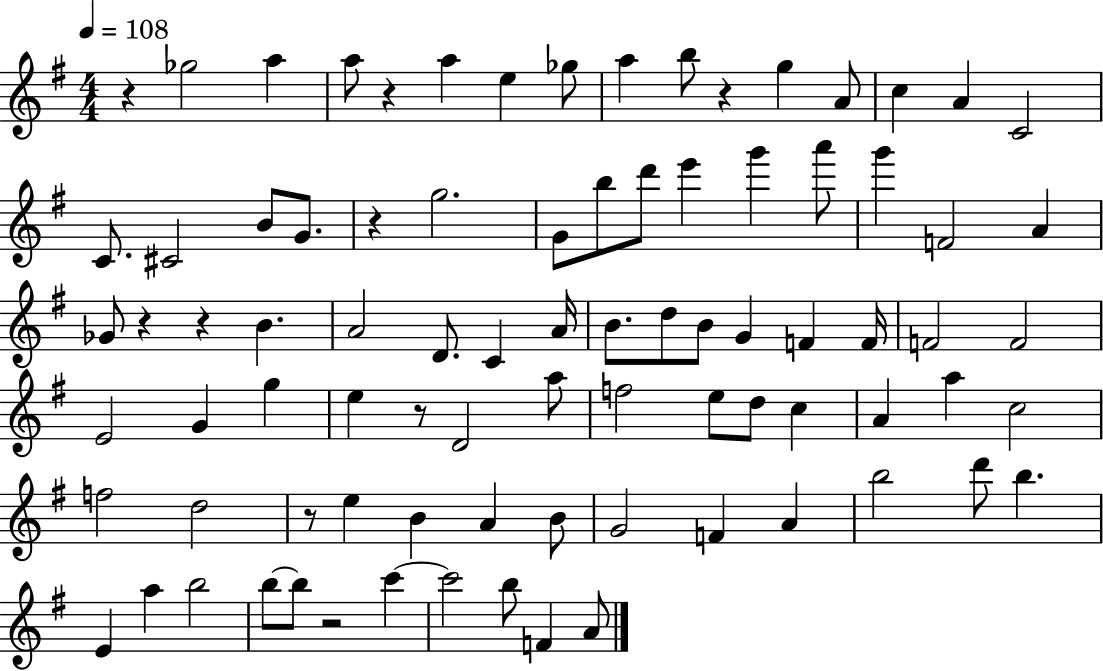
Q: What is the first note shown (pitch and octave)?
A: Gb5